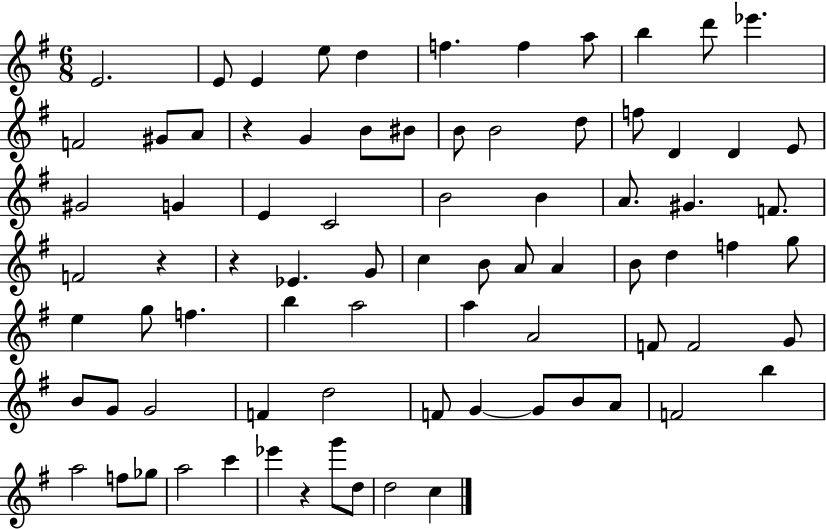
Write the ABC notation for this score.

X:1
T:
M:6/8
L:1/8
K:G
E6 | E E2 e d2 | =f3 =f2 a | b2 d' _e'3 |
=F4 ^G A | z2 G2 B ^B | B B4 d | =f D2 D2 E |
^G4 =G2 | E2 C4 | B4 B2 | A3/2 ^G3 =F3/2 |
=F4 z2 | z2 _E3 G | c2 B A A2 | B d2 =f2 g |
e2 g =f3 | b2 a4 | a2 A4 | =F =F4 G |
B G G4 | =F2 d4 | =F G2- G B A | =F4 b2 |
a4 =f _g | a4 c'2 | _e'2 z2 g' d | d4 c2 |]